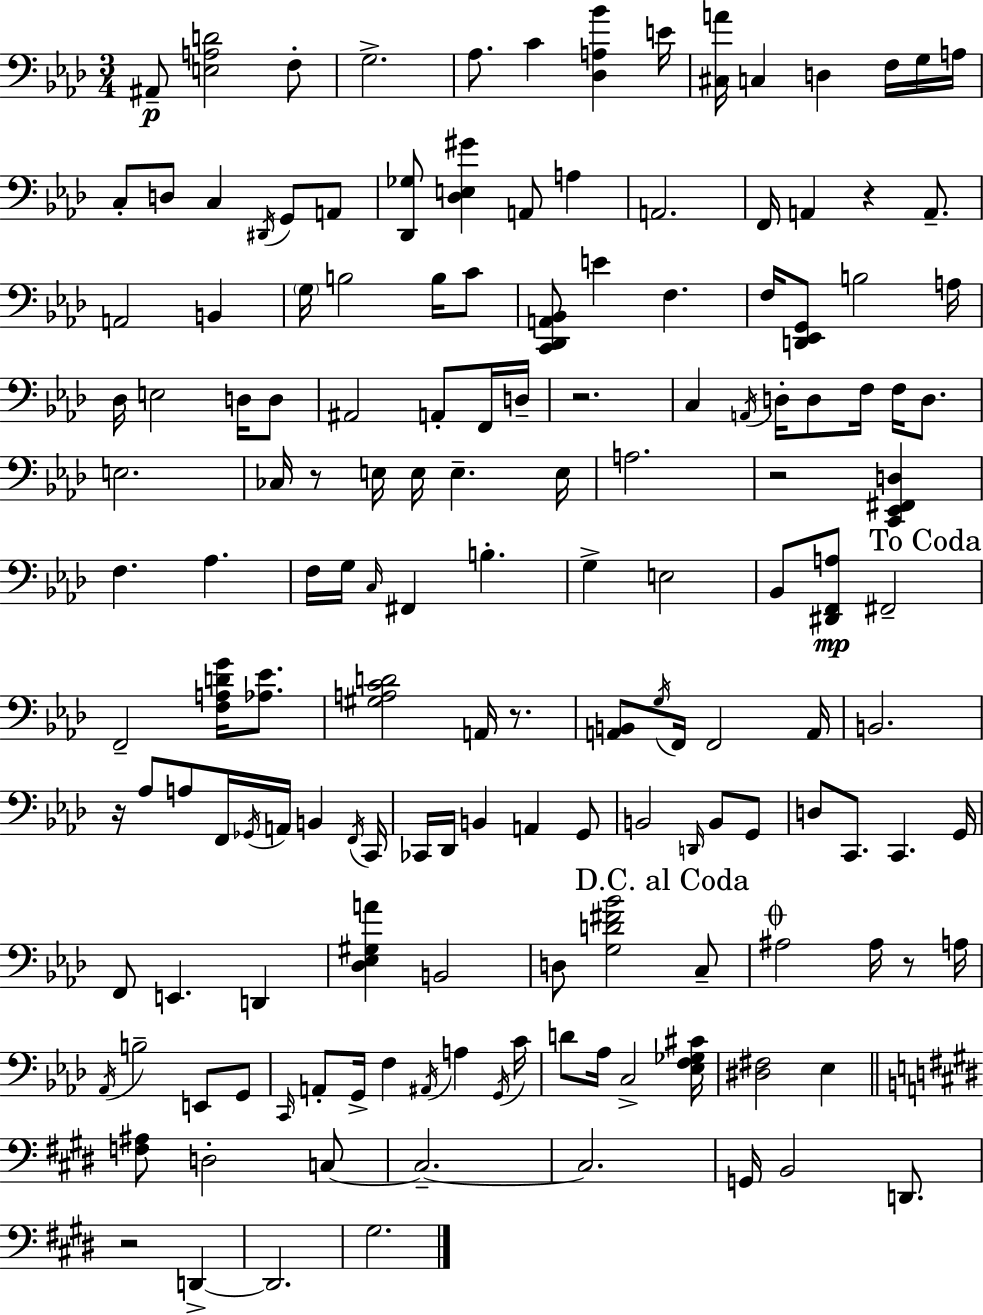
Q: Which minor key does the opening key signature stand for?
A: F minor